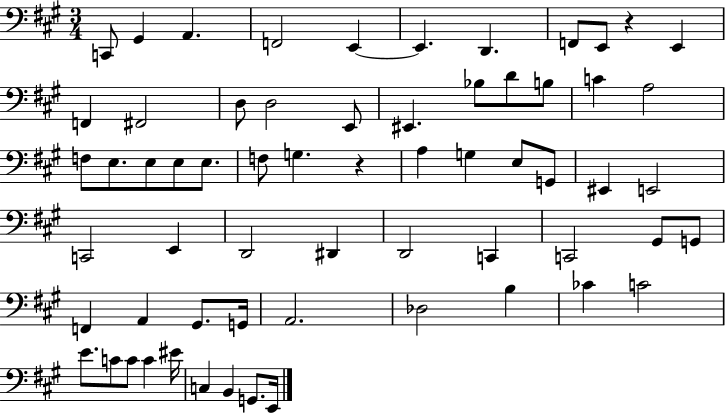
{
  \clef bass
  \numericTimeSignature
  \time 3/4
  \key a \major
  c,8 gis,4 a,4. | f,2 e,4~ | e,4. d,4. | f,8 e,8 r4 e,4 | \break f,4 fis,2 | d8 d2 e,8 | eis,4. bes8 d'8 b8 | c'4 a2 | \break f8 e8. e8 e8 e8. | f8 g4. r4 | a4 g4 e8 g,8 | eis,4 e,2 | \break c,2 e,4 | d,2 dis,4 | d,2 c,4 | c,2 gis,8 g,8 | \break f,4 a,4 gis,8. g,16 | a,2. | des2 b4 | ces'4 c'2 | \break e'8. c'8 c'8 c'4 eis'16 | c4 b,4 g,8. e,16 | \bar "|."
}